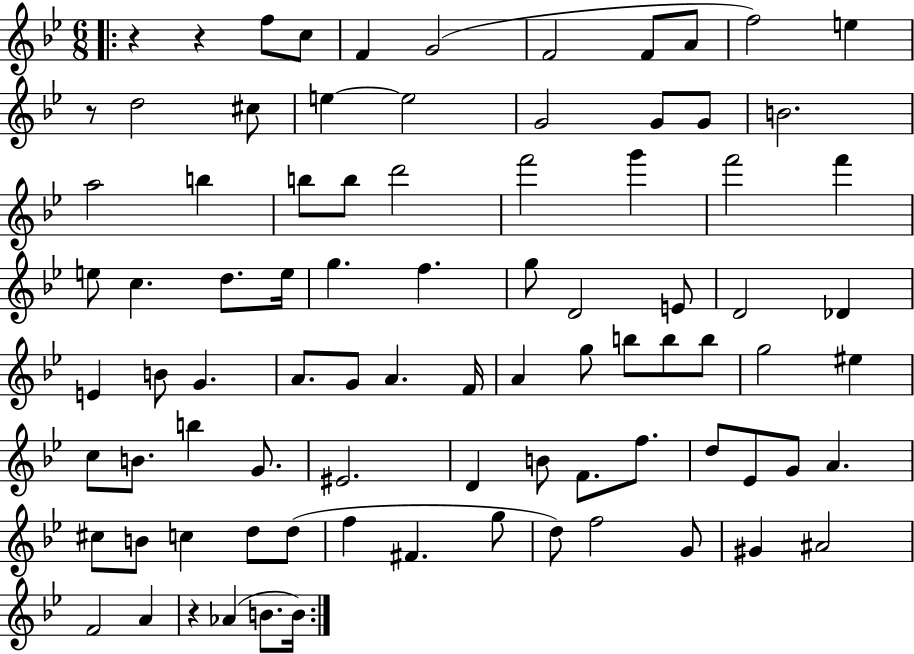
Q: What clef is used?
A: treble